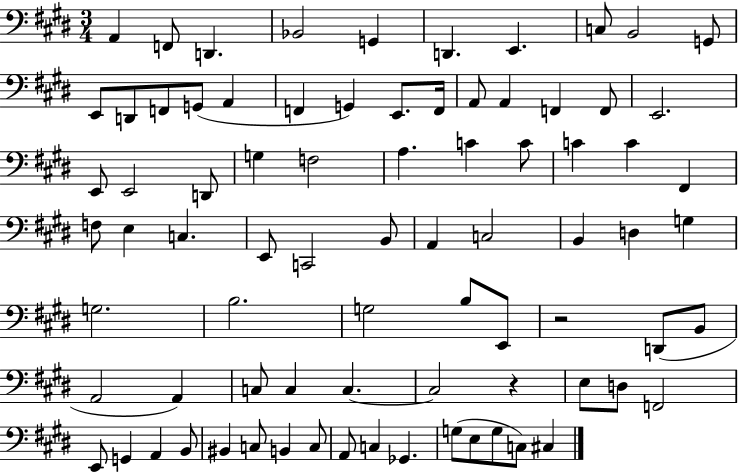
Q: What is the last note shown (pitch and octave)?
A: C#3